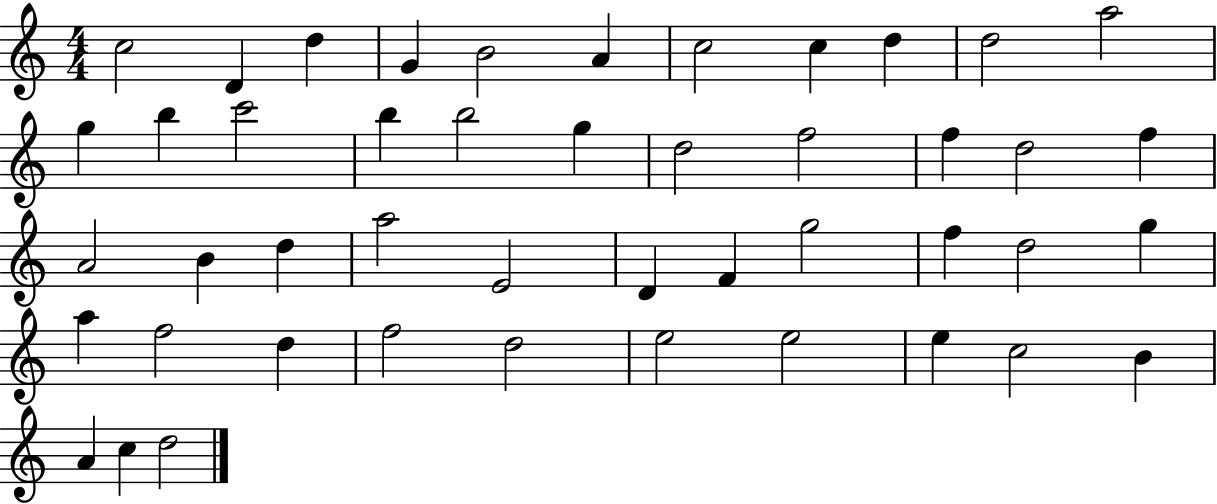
X:1
T:
M:4/4
L:1/8
K:C
c4 D2 d2 | G2 B4 A2 | c4 c2 d2 | d4 a4 |
g2 b2 c'4 | b2 b4 g2 | d4 f4 | f2 d4 f2 |
A4 B2 d2 | a4 E4 | D2 F2 g4 | f2 d4 g2 |
a2 f4 d2 | f4 d4 | e4 e4 | e2 c4 B2 |
A2 c2 d4 |]